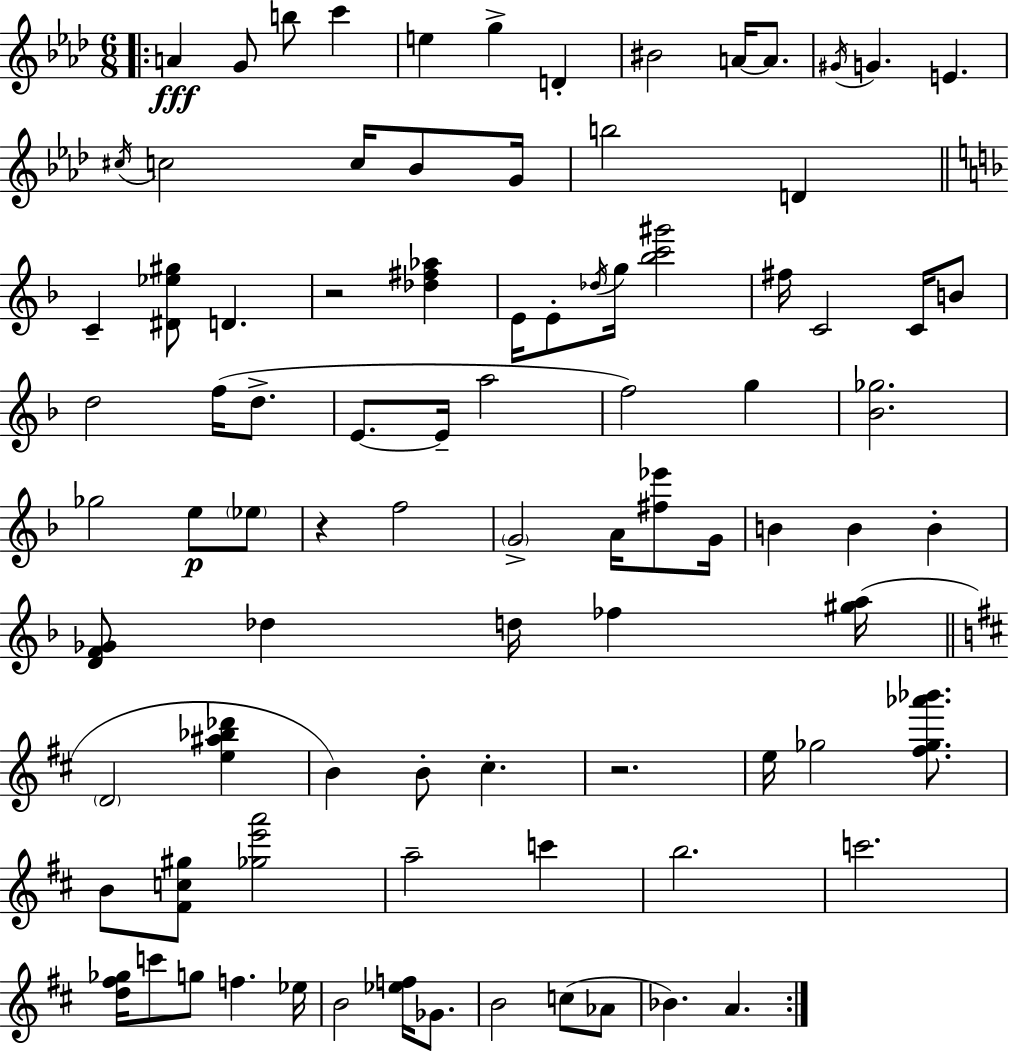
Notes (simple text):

A4/q G4/e B5/e C6/q E5/q G5/q D4/q B#4/h A4/s A4/e. {G#4/s} G4/q. E4/q. {C#5/s} C5/h C5/s Bb4/e G4/s B5/h D4/q C4/q [D#4,Eb5,G#5]/e D4/q. R/h [Db5,F#5,Ab5]/q E4/s E4/e {Db5/s} G5/s [Bb5,C6,G#6]/h F#5/s C4/h C4/s B4/e D5/h F5/s D5/e. E4/e. E4/s A5/h F5/h G5/q [Bb4,Gb5]/h. Gb5/h E5/e Eb5/e R/q F5/h G4/h A4/s [F#5,Eb6]/e G4/s B4/q B4/q B4/q [D4,F4,Gb4]/e Db5/q D5/s Fb5/q [G#5,A5]/s D4/h [E5,A#5,Bb5,Db6]/q B4/q B4/e C#5/q. R/h. E5/s Gb5/h [F#5,Gb5,Ab6,Bb6]/e. B4/e [F#4,C5,G#5]/e [Gb5,E6,A6]/h A5/h C6/q B5/h. C6/h. [D5,F#5,Gb5]/s C6/e G5/e F5/q. Eb5/s B4/h [Eb5,F5]/s Gb4/e. B4/h C5/e Ab4/e Bb4/q. A4/q.